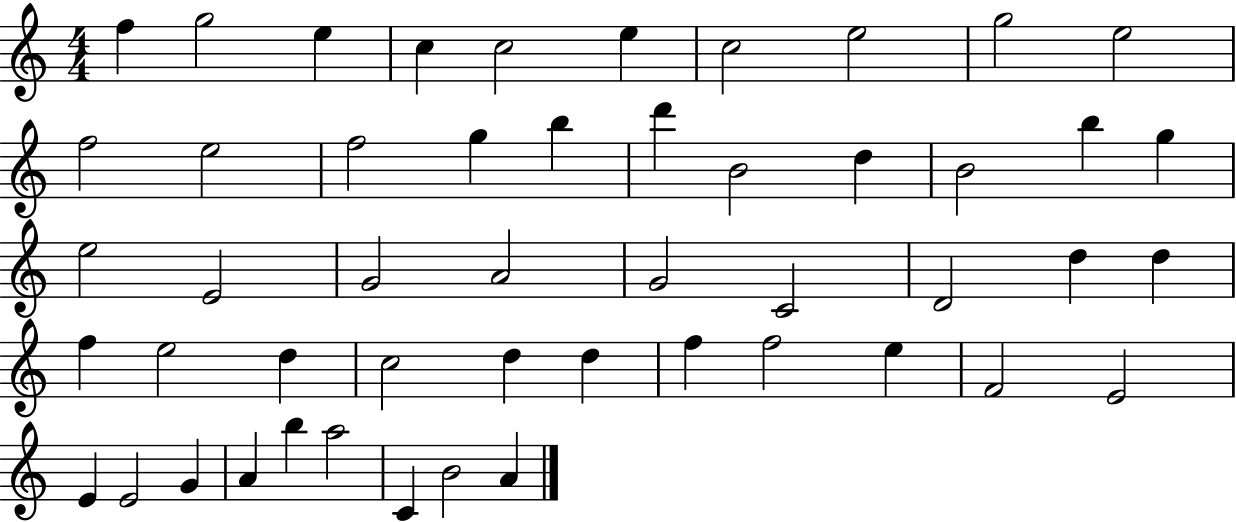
X:1
T:
M:4/4
L:1/8
K:C
f2 g4 e2 | c2 c4 e2 | c4 e4 | g4 e4 |
f4 e4 | f4 g2 b2 | d'2 B4 d2 | B4 b2 g2 |
e4 E4 | G4 A4 | G4 C4 | D4 d2 d2 |
f2 e4 d2 | c4 d2 d2 | f2 f4 e2 | F4 E4 |
E2 E4 G2 | A2 b2 a4 | C2 B4 A2 |]